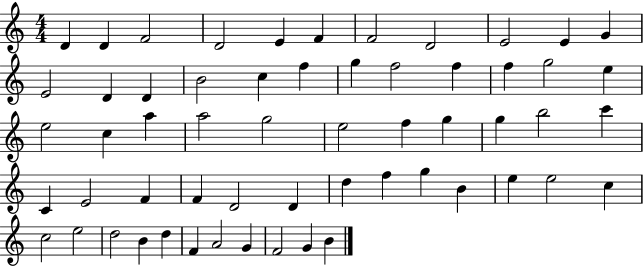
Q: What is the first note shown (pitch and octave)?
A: D4